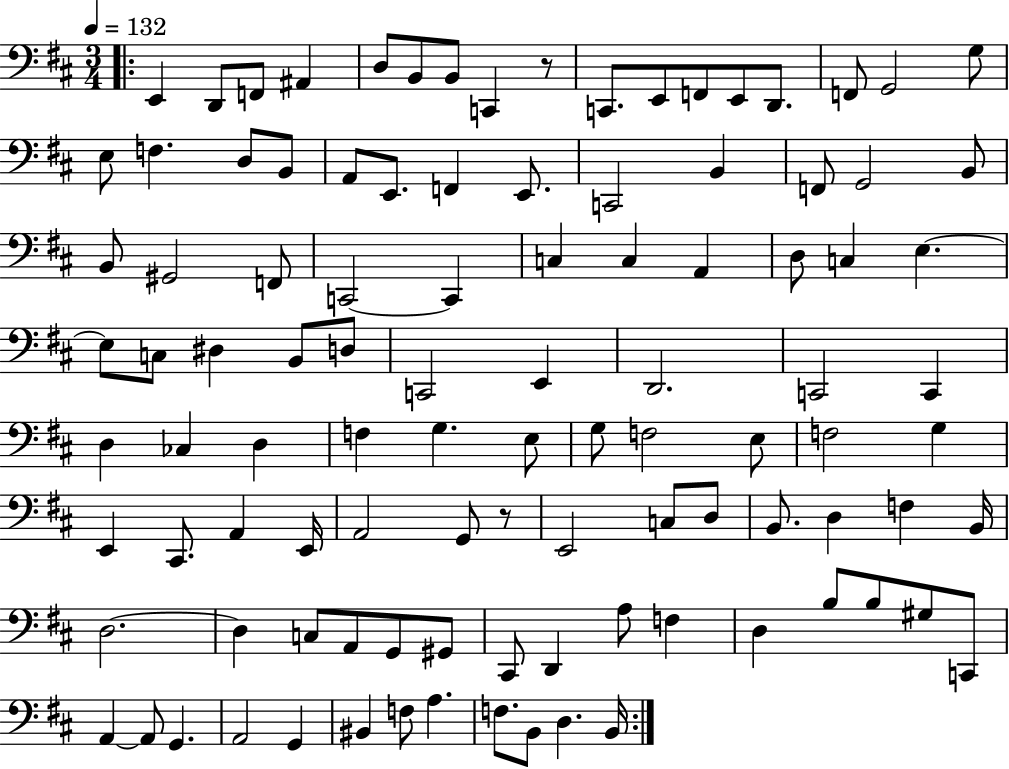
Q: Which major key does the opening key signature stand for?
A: D major